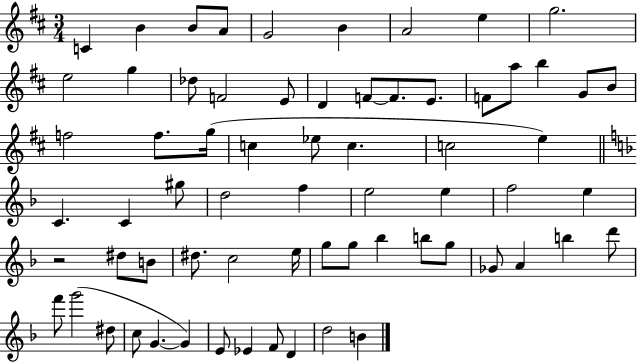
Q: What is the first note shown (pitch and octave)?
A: C4